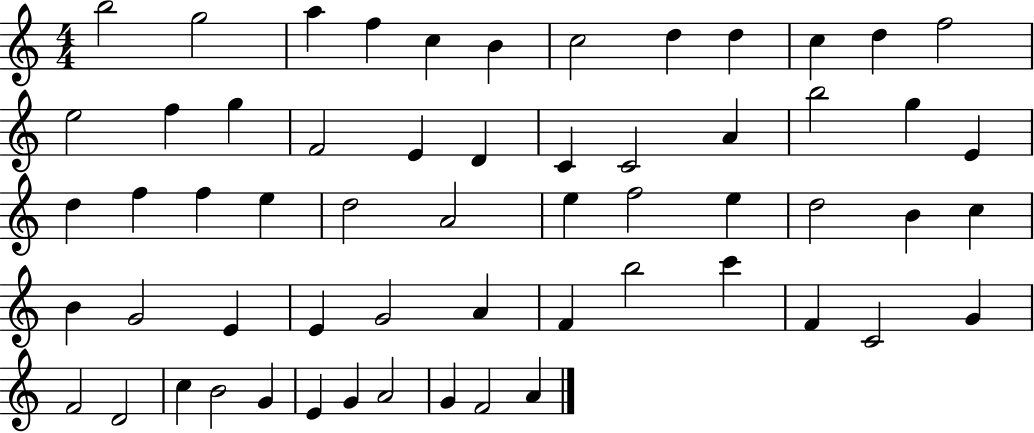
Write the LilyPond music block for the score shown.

{
  \clef treble
  \numericTimeSignature
  \time 4/4
  \key c \major
  b''2 g''2 | a''4 f''4 c''4 b'4 | c''2 d''4 d''4 | c''4 d''4 f''2 | \break e''2 f''4 g''4 | f'2 e'4 d'4 | c'4 c'2 a'4 | b''2 g''4 e'4 | \break d''4 f''4 f''4 e''4 | d''2 a'2 | e''4 f''2 e''4 | d''2 b'4 c''4 | \break b'4 g'2 e'4 | e'4 g'2 a'4 | f'4 b''2 c'''4 | f'4 c'2 g'4 | \break f'2 d'2 | c''4 b'2 g'4 | e'4 g'4 a'2 | g'4 f'2 a'4 | \break \bar "|."
}